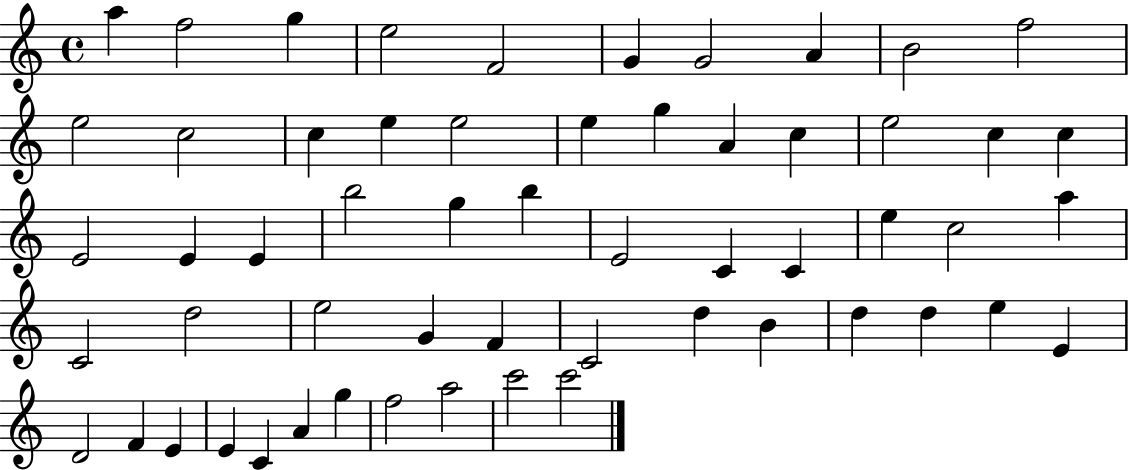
{
  \clef treble
  \time 4/4
  \defaultTimeSignature
  \key c \major
  a''4 f''2 g''4 | e''2 f'2 | g'4 g'2 a'4 | b'2 f''2 | \break e''2 c''2 | c''4 e''4 e''2 | e''4 g''4 a'4 c''4 | e''2 c''4 c''4 | \break e'2 e'4 e'4 | b''2 g''4 b''4 | e'2 c'4 c'4 | e''4 c''2 a''4 | \break c'2 d''2 | e''2 g'4 f'4 | c'2 d''4 b'4 | d''4 d''4 e''4 e'4 | \break d'2 f'4 e'4 | e'4 c'4 a'4 g''4 | f''2 a''2 | c'''2 c'''2 | \break \bar "|."
}